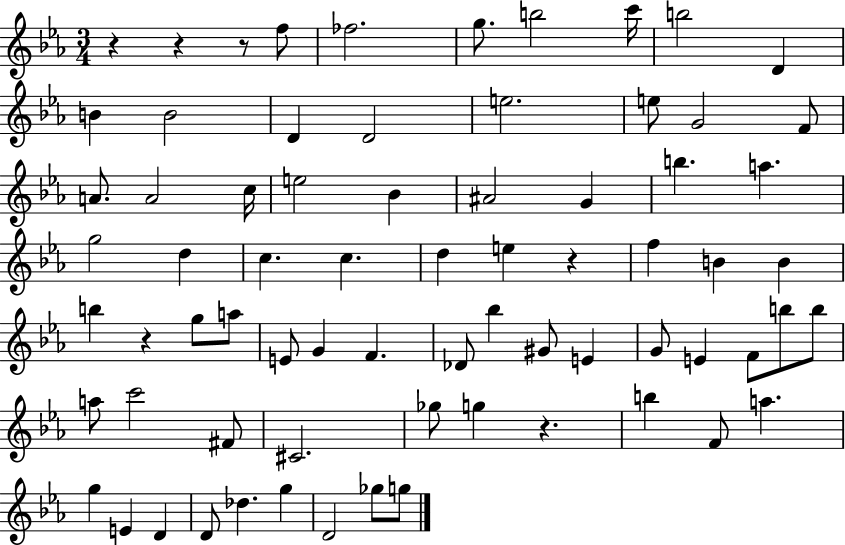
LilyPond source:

{
  \clef treble
  \numericTimeSignature
  \time 3/4
  \key ees \major
  r4 r4 r8 f''8 | fes''2. | g''8. b''2 c'''16 | b''2 d'4 | \break b'4 b'2 | d'4 d'2 | e''2. | e''8 g'2 f'8 | \break a'8. a'2 c''16 | e''2 bes'4 | ais'2 g'4 | b''4. a''4. | \break g''2 d''4 | c''4. c''4. | d''4 e''4 r4 | f''4 b'4 b'4 | \break b''4 r4 g''8 a''8 | e'8 g'4 f'4. | des'8 bes''4 gis'8 e'4 | g'8 e'4 f'8 b''8 b''8 | \break a''8 c'''2 fis'8 | cis'2. | ges''8 g''4 r4. | b''4 f'8 a''4. | \break g''4 e'4 d'4 | d'8 des''4. g''4 | d'2 ges''8 g''8 | \bar "|."
}